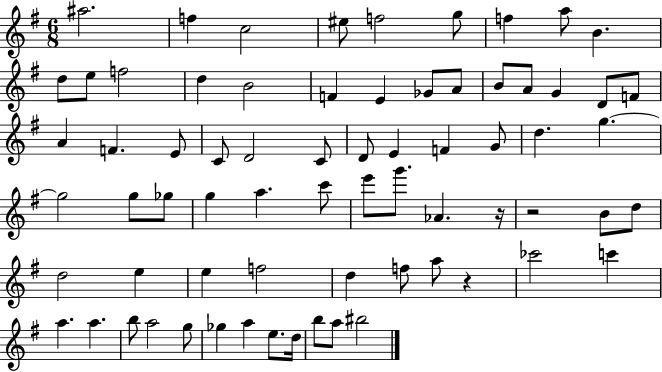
A#5/h. F5/q C5/h E#5/e F5/h G5/e F5/q A5/e B4/q. D5/e E5/e F5/h D5/q B4/h F4/q E4/q Gb4/e A4/e B4/e A4/e G4/q D4/e F4/e A4/q F4/q. E4/e C4/e D4/h C4/e D4/e E4/q F4/q G4/e D5/q. G5/q. G5/h G5/e Gb5/e G5/q A5/q. C6/e E6/e G6/e. Ab4/q. R/s R/h B4/e D5/e D5/h E5/q E5/q F5/h D5/q F5/e A5/e R/q Cb6/h C6/q A5/q. A5/q. B5/e A5/h G5/e Gb5/q A5/q E5/e. D5/s B5/e A5/e B#5/h